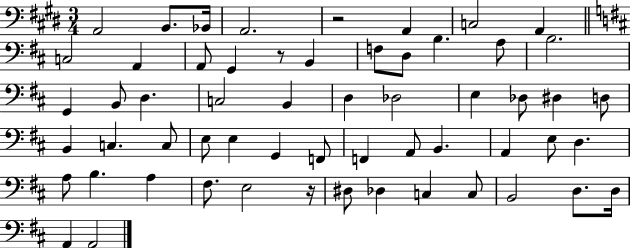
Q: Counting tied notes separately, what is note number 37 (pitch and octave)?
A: A2